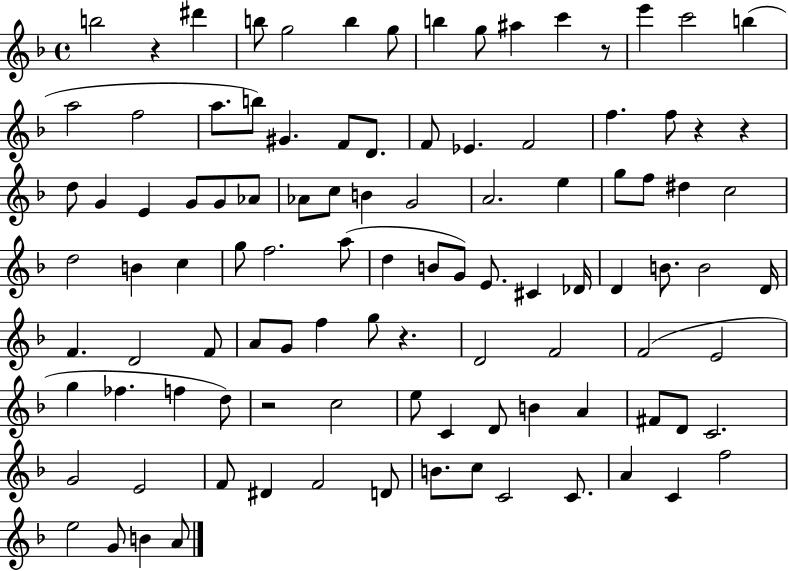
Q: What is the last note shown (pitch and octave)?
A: A4